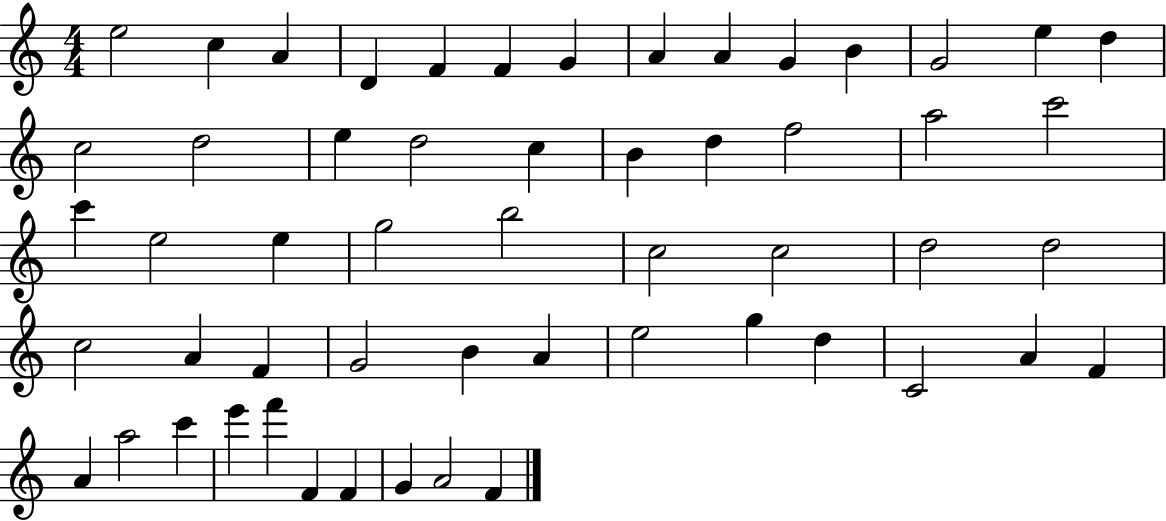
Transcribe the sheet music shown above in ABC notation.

X:1
T:
M:4/4
L:1/8
K:C
e4 c2 A2 | D2 F2 F2 G2 | A2 A2 G2 B2 | G4 e2 d2 |
c4 d4 | e2 d4 c2 | B2 d2 f4 | a4 c'4 |
c'2 e4 e2 | g4 b4 | c4 c4 | d4 d4 |
c4 A2 F2 | G4 B2 A2 | e4 g2 d2 | C4 A2 F2 |
A2 a4 c'2 | e'2 f'2 F2 F2 | G2 A4 F2 |]